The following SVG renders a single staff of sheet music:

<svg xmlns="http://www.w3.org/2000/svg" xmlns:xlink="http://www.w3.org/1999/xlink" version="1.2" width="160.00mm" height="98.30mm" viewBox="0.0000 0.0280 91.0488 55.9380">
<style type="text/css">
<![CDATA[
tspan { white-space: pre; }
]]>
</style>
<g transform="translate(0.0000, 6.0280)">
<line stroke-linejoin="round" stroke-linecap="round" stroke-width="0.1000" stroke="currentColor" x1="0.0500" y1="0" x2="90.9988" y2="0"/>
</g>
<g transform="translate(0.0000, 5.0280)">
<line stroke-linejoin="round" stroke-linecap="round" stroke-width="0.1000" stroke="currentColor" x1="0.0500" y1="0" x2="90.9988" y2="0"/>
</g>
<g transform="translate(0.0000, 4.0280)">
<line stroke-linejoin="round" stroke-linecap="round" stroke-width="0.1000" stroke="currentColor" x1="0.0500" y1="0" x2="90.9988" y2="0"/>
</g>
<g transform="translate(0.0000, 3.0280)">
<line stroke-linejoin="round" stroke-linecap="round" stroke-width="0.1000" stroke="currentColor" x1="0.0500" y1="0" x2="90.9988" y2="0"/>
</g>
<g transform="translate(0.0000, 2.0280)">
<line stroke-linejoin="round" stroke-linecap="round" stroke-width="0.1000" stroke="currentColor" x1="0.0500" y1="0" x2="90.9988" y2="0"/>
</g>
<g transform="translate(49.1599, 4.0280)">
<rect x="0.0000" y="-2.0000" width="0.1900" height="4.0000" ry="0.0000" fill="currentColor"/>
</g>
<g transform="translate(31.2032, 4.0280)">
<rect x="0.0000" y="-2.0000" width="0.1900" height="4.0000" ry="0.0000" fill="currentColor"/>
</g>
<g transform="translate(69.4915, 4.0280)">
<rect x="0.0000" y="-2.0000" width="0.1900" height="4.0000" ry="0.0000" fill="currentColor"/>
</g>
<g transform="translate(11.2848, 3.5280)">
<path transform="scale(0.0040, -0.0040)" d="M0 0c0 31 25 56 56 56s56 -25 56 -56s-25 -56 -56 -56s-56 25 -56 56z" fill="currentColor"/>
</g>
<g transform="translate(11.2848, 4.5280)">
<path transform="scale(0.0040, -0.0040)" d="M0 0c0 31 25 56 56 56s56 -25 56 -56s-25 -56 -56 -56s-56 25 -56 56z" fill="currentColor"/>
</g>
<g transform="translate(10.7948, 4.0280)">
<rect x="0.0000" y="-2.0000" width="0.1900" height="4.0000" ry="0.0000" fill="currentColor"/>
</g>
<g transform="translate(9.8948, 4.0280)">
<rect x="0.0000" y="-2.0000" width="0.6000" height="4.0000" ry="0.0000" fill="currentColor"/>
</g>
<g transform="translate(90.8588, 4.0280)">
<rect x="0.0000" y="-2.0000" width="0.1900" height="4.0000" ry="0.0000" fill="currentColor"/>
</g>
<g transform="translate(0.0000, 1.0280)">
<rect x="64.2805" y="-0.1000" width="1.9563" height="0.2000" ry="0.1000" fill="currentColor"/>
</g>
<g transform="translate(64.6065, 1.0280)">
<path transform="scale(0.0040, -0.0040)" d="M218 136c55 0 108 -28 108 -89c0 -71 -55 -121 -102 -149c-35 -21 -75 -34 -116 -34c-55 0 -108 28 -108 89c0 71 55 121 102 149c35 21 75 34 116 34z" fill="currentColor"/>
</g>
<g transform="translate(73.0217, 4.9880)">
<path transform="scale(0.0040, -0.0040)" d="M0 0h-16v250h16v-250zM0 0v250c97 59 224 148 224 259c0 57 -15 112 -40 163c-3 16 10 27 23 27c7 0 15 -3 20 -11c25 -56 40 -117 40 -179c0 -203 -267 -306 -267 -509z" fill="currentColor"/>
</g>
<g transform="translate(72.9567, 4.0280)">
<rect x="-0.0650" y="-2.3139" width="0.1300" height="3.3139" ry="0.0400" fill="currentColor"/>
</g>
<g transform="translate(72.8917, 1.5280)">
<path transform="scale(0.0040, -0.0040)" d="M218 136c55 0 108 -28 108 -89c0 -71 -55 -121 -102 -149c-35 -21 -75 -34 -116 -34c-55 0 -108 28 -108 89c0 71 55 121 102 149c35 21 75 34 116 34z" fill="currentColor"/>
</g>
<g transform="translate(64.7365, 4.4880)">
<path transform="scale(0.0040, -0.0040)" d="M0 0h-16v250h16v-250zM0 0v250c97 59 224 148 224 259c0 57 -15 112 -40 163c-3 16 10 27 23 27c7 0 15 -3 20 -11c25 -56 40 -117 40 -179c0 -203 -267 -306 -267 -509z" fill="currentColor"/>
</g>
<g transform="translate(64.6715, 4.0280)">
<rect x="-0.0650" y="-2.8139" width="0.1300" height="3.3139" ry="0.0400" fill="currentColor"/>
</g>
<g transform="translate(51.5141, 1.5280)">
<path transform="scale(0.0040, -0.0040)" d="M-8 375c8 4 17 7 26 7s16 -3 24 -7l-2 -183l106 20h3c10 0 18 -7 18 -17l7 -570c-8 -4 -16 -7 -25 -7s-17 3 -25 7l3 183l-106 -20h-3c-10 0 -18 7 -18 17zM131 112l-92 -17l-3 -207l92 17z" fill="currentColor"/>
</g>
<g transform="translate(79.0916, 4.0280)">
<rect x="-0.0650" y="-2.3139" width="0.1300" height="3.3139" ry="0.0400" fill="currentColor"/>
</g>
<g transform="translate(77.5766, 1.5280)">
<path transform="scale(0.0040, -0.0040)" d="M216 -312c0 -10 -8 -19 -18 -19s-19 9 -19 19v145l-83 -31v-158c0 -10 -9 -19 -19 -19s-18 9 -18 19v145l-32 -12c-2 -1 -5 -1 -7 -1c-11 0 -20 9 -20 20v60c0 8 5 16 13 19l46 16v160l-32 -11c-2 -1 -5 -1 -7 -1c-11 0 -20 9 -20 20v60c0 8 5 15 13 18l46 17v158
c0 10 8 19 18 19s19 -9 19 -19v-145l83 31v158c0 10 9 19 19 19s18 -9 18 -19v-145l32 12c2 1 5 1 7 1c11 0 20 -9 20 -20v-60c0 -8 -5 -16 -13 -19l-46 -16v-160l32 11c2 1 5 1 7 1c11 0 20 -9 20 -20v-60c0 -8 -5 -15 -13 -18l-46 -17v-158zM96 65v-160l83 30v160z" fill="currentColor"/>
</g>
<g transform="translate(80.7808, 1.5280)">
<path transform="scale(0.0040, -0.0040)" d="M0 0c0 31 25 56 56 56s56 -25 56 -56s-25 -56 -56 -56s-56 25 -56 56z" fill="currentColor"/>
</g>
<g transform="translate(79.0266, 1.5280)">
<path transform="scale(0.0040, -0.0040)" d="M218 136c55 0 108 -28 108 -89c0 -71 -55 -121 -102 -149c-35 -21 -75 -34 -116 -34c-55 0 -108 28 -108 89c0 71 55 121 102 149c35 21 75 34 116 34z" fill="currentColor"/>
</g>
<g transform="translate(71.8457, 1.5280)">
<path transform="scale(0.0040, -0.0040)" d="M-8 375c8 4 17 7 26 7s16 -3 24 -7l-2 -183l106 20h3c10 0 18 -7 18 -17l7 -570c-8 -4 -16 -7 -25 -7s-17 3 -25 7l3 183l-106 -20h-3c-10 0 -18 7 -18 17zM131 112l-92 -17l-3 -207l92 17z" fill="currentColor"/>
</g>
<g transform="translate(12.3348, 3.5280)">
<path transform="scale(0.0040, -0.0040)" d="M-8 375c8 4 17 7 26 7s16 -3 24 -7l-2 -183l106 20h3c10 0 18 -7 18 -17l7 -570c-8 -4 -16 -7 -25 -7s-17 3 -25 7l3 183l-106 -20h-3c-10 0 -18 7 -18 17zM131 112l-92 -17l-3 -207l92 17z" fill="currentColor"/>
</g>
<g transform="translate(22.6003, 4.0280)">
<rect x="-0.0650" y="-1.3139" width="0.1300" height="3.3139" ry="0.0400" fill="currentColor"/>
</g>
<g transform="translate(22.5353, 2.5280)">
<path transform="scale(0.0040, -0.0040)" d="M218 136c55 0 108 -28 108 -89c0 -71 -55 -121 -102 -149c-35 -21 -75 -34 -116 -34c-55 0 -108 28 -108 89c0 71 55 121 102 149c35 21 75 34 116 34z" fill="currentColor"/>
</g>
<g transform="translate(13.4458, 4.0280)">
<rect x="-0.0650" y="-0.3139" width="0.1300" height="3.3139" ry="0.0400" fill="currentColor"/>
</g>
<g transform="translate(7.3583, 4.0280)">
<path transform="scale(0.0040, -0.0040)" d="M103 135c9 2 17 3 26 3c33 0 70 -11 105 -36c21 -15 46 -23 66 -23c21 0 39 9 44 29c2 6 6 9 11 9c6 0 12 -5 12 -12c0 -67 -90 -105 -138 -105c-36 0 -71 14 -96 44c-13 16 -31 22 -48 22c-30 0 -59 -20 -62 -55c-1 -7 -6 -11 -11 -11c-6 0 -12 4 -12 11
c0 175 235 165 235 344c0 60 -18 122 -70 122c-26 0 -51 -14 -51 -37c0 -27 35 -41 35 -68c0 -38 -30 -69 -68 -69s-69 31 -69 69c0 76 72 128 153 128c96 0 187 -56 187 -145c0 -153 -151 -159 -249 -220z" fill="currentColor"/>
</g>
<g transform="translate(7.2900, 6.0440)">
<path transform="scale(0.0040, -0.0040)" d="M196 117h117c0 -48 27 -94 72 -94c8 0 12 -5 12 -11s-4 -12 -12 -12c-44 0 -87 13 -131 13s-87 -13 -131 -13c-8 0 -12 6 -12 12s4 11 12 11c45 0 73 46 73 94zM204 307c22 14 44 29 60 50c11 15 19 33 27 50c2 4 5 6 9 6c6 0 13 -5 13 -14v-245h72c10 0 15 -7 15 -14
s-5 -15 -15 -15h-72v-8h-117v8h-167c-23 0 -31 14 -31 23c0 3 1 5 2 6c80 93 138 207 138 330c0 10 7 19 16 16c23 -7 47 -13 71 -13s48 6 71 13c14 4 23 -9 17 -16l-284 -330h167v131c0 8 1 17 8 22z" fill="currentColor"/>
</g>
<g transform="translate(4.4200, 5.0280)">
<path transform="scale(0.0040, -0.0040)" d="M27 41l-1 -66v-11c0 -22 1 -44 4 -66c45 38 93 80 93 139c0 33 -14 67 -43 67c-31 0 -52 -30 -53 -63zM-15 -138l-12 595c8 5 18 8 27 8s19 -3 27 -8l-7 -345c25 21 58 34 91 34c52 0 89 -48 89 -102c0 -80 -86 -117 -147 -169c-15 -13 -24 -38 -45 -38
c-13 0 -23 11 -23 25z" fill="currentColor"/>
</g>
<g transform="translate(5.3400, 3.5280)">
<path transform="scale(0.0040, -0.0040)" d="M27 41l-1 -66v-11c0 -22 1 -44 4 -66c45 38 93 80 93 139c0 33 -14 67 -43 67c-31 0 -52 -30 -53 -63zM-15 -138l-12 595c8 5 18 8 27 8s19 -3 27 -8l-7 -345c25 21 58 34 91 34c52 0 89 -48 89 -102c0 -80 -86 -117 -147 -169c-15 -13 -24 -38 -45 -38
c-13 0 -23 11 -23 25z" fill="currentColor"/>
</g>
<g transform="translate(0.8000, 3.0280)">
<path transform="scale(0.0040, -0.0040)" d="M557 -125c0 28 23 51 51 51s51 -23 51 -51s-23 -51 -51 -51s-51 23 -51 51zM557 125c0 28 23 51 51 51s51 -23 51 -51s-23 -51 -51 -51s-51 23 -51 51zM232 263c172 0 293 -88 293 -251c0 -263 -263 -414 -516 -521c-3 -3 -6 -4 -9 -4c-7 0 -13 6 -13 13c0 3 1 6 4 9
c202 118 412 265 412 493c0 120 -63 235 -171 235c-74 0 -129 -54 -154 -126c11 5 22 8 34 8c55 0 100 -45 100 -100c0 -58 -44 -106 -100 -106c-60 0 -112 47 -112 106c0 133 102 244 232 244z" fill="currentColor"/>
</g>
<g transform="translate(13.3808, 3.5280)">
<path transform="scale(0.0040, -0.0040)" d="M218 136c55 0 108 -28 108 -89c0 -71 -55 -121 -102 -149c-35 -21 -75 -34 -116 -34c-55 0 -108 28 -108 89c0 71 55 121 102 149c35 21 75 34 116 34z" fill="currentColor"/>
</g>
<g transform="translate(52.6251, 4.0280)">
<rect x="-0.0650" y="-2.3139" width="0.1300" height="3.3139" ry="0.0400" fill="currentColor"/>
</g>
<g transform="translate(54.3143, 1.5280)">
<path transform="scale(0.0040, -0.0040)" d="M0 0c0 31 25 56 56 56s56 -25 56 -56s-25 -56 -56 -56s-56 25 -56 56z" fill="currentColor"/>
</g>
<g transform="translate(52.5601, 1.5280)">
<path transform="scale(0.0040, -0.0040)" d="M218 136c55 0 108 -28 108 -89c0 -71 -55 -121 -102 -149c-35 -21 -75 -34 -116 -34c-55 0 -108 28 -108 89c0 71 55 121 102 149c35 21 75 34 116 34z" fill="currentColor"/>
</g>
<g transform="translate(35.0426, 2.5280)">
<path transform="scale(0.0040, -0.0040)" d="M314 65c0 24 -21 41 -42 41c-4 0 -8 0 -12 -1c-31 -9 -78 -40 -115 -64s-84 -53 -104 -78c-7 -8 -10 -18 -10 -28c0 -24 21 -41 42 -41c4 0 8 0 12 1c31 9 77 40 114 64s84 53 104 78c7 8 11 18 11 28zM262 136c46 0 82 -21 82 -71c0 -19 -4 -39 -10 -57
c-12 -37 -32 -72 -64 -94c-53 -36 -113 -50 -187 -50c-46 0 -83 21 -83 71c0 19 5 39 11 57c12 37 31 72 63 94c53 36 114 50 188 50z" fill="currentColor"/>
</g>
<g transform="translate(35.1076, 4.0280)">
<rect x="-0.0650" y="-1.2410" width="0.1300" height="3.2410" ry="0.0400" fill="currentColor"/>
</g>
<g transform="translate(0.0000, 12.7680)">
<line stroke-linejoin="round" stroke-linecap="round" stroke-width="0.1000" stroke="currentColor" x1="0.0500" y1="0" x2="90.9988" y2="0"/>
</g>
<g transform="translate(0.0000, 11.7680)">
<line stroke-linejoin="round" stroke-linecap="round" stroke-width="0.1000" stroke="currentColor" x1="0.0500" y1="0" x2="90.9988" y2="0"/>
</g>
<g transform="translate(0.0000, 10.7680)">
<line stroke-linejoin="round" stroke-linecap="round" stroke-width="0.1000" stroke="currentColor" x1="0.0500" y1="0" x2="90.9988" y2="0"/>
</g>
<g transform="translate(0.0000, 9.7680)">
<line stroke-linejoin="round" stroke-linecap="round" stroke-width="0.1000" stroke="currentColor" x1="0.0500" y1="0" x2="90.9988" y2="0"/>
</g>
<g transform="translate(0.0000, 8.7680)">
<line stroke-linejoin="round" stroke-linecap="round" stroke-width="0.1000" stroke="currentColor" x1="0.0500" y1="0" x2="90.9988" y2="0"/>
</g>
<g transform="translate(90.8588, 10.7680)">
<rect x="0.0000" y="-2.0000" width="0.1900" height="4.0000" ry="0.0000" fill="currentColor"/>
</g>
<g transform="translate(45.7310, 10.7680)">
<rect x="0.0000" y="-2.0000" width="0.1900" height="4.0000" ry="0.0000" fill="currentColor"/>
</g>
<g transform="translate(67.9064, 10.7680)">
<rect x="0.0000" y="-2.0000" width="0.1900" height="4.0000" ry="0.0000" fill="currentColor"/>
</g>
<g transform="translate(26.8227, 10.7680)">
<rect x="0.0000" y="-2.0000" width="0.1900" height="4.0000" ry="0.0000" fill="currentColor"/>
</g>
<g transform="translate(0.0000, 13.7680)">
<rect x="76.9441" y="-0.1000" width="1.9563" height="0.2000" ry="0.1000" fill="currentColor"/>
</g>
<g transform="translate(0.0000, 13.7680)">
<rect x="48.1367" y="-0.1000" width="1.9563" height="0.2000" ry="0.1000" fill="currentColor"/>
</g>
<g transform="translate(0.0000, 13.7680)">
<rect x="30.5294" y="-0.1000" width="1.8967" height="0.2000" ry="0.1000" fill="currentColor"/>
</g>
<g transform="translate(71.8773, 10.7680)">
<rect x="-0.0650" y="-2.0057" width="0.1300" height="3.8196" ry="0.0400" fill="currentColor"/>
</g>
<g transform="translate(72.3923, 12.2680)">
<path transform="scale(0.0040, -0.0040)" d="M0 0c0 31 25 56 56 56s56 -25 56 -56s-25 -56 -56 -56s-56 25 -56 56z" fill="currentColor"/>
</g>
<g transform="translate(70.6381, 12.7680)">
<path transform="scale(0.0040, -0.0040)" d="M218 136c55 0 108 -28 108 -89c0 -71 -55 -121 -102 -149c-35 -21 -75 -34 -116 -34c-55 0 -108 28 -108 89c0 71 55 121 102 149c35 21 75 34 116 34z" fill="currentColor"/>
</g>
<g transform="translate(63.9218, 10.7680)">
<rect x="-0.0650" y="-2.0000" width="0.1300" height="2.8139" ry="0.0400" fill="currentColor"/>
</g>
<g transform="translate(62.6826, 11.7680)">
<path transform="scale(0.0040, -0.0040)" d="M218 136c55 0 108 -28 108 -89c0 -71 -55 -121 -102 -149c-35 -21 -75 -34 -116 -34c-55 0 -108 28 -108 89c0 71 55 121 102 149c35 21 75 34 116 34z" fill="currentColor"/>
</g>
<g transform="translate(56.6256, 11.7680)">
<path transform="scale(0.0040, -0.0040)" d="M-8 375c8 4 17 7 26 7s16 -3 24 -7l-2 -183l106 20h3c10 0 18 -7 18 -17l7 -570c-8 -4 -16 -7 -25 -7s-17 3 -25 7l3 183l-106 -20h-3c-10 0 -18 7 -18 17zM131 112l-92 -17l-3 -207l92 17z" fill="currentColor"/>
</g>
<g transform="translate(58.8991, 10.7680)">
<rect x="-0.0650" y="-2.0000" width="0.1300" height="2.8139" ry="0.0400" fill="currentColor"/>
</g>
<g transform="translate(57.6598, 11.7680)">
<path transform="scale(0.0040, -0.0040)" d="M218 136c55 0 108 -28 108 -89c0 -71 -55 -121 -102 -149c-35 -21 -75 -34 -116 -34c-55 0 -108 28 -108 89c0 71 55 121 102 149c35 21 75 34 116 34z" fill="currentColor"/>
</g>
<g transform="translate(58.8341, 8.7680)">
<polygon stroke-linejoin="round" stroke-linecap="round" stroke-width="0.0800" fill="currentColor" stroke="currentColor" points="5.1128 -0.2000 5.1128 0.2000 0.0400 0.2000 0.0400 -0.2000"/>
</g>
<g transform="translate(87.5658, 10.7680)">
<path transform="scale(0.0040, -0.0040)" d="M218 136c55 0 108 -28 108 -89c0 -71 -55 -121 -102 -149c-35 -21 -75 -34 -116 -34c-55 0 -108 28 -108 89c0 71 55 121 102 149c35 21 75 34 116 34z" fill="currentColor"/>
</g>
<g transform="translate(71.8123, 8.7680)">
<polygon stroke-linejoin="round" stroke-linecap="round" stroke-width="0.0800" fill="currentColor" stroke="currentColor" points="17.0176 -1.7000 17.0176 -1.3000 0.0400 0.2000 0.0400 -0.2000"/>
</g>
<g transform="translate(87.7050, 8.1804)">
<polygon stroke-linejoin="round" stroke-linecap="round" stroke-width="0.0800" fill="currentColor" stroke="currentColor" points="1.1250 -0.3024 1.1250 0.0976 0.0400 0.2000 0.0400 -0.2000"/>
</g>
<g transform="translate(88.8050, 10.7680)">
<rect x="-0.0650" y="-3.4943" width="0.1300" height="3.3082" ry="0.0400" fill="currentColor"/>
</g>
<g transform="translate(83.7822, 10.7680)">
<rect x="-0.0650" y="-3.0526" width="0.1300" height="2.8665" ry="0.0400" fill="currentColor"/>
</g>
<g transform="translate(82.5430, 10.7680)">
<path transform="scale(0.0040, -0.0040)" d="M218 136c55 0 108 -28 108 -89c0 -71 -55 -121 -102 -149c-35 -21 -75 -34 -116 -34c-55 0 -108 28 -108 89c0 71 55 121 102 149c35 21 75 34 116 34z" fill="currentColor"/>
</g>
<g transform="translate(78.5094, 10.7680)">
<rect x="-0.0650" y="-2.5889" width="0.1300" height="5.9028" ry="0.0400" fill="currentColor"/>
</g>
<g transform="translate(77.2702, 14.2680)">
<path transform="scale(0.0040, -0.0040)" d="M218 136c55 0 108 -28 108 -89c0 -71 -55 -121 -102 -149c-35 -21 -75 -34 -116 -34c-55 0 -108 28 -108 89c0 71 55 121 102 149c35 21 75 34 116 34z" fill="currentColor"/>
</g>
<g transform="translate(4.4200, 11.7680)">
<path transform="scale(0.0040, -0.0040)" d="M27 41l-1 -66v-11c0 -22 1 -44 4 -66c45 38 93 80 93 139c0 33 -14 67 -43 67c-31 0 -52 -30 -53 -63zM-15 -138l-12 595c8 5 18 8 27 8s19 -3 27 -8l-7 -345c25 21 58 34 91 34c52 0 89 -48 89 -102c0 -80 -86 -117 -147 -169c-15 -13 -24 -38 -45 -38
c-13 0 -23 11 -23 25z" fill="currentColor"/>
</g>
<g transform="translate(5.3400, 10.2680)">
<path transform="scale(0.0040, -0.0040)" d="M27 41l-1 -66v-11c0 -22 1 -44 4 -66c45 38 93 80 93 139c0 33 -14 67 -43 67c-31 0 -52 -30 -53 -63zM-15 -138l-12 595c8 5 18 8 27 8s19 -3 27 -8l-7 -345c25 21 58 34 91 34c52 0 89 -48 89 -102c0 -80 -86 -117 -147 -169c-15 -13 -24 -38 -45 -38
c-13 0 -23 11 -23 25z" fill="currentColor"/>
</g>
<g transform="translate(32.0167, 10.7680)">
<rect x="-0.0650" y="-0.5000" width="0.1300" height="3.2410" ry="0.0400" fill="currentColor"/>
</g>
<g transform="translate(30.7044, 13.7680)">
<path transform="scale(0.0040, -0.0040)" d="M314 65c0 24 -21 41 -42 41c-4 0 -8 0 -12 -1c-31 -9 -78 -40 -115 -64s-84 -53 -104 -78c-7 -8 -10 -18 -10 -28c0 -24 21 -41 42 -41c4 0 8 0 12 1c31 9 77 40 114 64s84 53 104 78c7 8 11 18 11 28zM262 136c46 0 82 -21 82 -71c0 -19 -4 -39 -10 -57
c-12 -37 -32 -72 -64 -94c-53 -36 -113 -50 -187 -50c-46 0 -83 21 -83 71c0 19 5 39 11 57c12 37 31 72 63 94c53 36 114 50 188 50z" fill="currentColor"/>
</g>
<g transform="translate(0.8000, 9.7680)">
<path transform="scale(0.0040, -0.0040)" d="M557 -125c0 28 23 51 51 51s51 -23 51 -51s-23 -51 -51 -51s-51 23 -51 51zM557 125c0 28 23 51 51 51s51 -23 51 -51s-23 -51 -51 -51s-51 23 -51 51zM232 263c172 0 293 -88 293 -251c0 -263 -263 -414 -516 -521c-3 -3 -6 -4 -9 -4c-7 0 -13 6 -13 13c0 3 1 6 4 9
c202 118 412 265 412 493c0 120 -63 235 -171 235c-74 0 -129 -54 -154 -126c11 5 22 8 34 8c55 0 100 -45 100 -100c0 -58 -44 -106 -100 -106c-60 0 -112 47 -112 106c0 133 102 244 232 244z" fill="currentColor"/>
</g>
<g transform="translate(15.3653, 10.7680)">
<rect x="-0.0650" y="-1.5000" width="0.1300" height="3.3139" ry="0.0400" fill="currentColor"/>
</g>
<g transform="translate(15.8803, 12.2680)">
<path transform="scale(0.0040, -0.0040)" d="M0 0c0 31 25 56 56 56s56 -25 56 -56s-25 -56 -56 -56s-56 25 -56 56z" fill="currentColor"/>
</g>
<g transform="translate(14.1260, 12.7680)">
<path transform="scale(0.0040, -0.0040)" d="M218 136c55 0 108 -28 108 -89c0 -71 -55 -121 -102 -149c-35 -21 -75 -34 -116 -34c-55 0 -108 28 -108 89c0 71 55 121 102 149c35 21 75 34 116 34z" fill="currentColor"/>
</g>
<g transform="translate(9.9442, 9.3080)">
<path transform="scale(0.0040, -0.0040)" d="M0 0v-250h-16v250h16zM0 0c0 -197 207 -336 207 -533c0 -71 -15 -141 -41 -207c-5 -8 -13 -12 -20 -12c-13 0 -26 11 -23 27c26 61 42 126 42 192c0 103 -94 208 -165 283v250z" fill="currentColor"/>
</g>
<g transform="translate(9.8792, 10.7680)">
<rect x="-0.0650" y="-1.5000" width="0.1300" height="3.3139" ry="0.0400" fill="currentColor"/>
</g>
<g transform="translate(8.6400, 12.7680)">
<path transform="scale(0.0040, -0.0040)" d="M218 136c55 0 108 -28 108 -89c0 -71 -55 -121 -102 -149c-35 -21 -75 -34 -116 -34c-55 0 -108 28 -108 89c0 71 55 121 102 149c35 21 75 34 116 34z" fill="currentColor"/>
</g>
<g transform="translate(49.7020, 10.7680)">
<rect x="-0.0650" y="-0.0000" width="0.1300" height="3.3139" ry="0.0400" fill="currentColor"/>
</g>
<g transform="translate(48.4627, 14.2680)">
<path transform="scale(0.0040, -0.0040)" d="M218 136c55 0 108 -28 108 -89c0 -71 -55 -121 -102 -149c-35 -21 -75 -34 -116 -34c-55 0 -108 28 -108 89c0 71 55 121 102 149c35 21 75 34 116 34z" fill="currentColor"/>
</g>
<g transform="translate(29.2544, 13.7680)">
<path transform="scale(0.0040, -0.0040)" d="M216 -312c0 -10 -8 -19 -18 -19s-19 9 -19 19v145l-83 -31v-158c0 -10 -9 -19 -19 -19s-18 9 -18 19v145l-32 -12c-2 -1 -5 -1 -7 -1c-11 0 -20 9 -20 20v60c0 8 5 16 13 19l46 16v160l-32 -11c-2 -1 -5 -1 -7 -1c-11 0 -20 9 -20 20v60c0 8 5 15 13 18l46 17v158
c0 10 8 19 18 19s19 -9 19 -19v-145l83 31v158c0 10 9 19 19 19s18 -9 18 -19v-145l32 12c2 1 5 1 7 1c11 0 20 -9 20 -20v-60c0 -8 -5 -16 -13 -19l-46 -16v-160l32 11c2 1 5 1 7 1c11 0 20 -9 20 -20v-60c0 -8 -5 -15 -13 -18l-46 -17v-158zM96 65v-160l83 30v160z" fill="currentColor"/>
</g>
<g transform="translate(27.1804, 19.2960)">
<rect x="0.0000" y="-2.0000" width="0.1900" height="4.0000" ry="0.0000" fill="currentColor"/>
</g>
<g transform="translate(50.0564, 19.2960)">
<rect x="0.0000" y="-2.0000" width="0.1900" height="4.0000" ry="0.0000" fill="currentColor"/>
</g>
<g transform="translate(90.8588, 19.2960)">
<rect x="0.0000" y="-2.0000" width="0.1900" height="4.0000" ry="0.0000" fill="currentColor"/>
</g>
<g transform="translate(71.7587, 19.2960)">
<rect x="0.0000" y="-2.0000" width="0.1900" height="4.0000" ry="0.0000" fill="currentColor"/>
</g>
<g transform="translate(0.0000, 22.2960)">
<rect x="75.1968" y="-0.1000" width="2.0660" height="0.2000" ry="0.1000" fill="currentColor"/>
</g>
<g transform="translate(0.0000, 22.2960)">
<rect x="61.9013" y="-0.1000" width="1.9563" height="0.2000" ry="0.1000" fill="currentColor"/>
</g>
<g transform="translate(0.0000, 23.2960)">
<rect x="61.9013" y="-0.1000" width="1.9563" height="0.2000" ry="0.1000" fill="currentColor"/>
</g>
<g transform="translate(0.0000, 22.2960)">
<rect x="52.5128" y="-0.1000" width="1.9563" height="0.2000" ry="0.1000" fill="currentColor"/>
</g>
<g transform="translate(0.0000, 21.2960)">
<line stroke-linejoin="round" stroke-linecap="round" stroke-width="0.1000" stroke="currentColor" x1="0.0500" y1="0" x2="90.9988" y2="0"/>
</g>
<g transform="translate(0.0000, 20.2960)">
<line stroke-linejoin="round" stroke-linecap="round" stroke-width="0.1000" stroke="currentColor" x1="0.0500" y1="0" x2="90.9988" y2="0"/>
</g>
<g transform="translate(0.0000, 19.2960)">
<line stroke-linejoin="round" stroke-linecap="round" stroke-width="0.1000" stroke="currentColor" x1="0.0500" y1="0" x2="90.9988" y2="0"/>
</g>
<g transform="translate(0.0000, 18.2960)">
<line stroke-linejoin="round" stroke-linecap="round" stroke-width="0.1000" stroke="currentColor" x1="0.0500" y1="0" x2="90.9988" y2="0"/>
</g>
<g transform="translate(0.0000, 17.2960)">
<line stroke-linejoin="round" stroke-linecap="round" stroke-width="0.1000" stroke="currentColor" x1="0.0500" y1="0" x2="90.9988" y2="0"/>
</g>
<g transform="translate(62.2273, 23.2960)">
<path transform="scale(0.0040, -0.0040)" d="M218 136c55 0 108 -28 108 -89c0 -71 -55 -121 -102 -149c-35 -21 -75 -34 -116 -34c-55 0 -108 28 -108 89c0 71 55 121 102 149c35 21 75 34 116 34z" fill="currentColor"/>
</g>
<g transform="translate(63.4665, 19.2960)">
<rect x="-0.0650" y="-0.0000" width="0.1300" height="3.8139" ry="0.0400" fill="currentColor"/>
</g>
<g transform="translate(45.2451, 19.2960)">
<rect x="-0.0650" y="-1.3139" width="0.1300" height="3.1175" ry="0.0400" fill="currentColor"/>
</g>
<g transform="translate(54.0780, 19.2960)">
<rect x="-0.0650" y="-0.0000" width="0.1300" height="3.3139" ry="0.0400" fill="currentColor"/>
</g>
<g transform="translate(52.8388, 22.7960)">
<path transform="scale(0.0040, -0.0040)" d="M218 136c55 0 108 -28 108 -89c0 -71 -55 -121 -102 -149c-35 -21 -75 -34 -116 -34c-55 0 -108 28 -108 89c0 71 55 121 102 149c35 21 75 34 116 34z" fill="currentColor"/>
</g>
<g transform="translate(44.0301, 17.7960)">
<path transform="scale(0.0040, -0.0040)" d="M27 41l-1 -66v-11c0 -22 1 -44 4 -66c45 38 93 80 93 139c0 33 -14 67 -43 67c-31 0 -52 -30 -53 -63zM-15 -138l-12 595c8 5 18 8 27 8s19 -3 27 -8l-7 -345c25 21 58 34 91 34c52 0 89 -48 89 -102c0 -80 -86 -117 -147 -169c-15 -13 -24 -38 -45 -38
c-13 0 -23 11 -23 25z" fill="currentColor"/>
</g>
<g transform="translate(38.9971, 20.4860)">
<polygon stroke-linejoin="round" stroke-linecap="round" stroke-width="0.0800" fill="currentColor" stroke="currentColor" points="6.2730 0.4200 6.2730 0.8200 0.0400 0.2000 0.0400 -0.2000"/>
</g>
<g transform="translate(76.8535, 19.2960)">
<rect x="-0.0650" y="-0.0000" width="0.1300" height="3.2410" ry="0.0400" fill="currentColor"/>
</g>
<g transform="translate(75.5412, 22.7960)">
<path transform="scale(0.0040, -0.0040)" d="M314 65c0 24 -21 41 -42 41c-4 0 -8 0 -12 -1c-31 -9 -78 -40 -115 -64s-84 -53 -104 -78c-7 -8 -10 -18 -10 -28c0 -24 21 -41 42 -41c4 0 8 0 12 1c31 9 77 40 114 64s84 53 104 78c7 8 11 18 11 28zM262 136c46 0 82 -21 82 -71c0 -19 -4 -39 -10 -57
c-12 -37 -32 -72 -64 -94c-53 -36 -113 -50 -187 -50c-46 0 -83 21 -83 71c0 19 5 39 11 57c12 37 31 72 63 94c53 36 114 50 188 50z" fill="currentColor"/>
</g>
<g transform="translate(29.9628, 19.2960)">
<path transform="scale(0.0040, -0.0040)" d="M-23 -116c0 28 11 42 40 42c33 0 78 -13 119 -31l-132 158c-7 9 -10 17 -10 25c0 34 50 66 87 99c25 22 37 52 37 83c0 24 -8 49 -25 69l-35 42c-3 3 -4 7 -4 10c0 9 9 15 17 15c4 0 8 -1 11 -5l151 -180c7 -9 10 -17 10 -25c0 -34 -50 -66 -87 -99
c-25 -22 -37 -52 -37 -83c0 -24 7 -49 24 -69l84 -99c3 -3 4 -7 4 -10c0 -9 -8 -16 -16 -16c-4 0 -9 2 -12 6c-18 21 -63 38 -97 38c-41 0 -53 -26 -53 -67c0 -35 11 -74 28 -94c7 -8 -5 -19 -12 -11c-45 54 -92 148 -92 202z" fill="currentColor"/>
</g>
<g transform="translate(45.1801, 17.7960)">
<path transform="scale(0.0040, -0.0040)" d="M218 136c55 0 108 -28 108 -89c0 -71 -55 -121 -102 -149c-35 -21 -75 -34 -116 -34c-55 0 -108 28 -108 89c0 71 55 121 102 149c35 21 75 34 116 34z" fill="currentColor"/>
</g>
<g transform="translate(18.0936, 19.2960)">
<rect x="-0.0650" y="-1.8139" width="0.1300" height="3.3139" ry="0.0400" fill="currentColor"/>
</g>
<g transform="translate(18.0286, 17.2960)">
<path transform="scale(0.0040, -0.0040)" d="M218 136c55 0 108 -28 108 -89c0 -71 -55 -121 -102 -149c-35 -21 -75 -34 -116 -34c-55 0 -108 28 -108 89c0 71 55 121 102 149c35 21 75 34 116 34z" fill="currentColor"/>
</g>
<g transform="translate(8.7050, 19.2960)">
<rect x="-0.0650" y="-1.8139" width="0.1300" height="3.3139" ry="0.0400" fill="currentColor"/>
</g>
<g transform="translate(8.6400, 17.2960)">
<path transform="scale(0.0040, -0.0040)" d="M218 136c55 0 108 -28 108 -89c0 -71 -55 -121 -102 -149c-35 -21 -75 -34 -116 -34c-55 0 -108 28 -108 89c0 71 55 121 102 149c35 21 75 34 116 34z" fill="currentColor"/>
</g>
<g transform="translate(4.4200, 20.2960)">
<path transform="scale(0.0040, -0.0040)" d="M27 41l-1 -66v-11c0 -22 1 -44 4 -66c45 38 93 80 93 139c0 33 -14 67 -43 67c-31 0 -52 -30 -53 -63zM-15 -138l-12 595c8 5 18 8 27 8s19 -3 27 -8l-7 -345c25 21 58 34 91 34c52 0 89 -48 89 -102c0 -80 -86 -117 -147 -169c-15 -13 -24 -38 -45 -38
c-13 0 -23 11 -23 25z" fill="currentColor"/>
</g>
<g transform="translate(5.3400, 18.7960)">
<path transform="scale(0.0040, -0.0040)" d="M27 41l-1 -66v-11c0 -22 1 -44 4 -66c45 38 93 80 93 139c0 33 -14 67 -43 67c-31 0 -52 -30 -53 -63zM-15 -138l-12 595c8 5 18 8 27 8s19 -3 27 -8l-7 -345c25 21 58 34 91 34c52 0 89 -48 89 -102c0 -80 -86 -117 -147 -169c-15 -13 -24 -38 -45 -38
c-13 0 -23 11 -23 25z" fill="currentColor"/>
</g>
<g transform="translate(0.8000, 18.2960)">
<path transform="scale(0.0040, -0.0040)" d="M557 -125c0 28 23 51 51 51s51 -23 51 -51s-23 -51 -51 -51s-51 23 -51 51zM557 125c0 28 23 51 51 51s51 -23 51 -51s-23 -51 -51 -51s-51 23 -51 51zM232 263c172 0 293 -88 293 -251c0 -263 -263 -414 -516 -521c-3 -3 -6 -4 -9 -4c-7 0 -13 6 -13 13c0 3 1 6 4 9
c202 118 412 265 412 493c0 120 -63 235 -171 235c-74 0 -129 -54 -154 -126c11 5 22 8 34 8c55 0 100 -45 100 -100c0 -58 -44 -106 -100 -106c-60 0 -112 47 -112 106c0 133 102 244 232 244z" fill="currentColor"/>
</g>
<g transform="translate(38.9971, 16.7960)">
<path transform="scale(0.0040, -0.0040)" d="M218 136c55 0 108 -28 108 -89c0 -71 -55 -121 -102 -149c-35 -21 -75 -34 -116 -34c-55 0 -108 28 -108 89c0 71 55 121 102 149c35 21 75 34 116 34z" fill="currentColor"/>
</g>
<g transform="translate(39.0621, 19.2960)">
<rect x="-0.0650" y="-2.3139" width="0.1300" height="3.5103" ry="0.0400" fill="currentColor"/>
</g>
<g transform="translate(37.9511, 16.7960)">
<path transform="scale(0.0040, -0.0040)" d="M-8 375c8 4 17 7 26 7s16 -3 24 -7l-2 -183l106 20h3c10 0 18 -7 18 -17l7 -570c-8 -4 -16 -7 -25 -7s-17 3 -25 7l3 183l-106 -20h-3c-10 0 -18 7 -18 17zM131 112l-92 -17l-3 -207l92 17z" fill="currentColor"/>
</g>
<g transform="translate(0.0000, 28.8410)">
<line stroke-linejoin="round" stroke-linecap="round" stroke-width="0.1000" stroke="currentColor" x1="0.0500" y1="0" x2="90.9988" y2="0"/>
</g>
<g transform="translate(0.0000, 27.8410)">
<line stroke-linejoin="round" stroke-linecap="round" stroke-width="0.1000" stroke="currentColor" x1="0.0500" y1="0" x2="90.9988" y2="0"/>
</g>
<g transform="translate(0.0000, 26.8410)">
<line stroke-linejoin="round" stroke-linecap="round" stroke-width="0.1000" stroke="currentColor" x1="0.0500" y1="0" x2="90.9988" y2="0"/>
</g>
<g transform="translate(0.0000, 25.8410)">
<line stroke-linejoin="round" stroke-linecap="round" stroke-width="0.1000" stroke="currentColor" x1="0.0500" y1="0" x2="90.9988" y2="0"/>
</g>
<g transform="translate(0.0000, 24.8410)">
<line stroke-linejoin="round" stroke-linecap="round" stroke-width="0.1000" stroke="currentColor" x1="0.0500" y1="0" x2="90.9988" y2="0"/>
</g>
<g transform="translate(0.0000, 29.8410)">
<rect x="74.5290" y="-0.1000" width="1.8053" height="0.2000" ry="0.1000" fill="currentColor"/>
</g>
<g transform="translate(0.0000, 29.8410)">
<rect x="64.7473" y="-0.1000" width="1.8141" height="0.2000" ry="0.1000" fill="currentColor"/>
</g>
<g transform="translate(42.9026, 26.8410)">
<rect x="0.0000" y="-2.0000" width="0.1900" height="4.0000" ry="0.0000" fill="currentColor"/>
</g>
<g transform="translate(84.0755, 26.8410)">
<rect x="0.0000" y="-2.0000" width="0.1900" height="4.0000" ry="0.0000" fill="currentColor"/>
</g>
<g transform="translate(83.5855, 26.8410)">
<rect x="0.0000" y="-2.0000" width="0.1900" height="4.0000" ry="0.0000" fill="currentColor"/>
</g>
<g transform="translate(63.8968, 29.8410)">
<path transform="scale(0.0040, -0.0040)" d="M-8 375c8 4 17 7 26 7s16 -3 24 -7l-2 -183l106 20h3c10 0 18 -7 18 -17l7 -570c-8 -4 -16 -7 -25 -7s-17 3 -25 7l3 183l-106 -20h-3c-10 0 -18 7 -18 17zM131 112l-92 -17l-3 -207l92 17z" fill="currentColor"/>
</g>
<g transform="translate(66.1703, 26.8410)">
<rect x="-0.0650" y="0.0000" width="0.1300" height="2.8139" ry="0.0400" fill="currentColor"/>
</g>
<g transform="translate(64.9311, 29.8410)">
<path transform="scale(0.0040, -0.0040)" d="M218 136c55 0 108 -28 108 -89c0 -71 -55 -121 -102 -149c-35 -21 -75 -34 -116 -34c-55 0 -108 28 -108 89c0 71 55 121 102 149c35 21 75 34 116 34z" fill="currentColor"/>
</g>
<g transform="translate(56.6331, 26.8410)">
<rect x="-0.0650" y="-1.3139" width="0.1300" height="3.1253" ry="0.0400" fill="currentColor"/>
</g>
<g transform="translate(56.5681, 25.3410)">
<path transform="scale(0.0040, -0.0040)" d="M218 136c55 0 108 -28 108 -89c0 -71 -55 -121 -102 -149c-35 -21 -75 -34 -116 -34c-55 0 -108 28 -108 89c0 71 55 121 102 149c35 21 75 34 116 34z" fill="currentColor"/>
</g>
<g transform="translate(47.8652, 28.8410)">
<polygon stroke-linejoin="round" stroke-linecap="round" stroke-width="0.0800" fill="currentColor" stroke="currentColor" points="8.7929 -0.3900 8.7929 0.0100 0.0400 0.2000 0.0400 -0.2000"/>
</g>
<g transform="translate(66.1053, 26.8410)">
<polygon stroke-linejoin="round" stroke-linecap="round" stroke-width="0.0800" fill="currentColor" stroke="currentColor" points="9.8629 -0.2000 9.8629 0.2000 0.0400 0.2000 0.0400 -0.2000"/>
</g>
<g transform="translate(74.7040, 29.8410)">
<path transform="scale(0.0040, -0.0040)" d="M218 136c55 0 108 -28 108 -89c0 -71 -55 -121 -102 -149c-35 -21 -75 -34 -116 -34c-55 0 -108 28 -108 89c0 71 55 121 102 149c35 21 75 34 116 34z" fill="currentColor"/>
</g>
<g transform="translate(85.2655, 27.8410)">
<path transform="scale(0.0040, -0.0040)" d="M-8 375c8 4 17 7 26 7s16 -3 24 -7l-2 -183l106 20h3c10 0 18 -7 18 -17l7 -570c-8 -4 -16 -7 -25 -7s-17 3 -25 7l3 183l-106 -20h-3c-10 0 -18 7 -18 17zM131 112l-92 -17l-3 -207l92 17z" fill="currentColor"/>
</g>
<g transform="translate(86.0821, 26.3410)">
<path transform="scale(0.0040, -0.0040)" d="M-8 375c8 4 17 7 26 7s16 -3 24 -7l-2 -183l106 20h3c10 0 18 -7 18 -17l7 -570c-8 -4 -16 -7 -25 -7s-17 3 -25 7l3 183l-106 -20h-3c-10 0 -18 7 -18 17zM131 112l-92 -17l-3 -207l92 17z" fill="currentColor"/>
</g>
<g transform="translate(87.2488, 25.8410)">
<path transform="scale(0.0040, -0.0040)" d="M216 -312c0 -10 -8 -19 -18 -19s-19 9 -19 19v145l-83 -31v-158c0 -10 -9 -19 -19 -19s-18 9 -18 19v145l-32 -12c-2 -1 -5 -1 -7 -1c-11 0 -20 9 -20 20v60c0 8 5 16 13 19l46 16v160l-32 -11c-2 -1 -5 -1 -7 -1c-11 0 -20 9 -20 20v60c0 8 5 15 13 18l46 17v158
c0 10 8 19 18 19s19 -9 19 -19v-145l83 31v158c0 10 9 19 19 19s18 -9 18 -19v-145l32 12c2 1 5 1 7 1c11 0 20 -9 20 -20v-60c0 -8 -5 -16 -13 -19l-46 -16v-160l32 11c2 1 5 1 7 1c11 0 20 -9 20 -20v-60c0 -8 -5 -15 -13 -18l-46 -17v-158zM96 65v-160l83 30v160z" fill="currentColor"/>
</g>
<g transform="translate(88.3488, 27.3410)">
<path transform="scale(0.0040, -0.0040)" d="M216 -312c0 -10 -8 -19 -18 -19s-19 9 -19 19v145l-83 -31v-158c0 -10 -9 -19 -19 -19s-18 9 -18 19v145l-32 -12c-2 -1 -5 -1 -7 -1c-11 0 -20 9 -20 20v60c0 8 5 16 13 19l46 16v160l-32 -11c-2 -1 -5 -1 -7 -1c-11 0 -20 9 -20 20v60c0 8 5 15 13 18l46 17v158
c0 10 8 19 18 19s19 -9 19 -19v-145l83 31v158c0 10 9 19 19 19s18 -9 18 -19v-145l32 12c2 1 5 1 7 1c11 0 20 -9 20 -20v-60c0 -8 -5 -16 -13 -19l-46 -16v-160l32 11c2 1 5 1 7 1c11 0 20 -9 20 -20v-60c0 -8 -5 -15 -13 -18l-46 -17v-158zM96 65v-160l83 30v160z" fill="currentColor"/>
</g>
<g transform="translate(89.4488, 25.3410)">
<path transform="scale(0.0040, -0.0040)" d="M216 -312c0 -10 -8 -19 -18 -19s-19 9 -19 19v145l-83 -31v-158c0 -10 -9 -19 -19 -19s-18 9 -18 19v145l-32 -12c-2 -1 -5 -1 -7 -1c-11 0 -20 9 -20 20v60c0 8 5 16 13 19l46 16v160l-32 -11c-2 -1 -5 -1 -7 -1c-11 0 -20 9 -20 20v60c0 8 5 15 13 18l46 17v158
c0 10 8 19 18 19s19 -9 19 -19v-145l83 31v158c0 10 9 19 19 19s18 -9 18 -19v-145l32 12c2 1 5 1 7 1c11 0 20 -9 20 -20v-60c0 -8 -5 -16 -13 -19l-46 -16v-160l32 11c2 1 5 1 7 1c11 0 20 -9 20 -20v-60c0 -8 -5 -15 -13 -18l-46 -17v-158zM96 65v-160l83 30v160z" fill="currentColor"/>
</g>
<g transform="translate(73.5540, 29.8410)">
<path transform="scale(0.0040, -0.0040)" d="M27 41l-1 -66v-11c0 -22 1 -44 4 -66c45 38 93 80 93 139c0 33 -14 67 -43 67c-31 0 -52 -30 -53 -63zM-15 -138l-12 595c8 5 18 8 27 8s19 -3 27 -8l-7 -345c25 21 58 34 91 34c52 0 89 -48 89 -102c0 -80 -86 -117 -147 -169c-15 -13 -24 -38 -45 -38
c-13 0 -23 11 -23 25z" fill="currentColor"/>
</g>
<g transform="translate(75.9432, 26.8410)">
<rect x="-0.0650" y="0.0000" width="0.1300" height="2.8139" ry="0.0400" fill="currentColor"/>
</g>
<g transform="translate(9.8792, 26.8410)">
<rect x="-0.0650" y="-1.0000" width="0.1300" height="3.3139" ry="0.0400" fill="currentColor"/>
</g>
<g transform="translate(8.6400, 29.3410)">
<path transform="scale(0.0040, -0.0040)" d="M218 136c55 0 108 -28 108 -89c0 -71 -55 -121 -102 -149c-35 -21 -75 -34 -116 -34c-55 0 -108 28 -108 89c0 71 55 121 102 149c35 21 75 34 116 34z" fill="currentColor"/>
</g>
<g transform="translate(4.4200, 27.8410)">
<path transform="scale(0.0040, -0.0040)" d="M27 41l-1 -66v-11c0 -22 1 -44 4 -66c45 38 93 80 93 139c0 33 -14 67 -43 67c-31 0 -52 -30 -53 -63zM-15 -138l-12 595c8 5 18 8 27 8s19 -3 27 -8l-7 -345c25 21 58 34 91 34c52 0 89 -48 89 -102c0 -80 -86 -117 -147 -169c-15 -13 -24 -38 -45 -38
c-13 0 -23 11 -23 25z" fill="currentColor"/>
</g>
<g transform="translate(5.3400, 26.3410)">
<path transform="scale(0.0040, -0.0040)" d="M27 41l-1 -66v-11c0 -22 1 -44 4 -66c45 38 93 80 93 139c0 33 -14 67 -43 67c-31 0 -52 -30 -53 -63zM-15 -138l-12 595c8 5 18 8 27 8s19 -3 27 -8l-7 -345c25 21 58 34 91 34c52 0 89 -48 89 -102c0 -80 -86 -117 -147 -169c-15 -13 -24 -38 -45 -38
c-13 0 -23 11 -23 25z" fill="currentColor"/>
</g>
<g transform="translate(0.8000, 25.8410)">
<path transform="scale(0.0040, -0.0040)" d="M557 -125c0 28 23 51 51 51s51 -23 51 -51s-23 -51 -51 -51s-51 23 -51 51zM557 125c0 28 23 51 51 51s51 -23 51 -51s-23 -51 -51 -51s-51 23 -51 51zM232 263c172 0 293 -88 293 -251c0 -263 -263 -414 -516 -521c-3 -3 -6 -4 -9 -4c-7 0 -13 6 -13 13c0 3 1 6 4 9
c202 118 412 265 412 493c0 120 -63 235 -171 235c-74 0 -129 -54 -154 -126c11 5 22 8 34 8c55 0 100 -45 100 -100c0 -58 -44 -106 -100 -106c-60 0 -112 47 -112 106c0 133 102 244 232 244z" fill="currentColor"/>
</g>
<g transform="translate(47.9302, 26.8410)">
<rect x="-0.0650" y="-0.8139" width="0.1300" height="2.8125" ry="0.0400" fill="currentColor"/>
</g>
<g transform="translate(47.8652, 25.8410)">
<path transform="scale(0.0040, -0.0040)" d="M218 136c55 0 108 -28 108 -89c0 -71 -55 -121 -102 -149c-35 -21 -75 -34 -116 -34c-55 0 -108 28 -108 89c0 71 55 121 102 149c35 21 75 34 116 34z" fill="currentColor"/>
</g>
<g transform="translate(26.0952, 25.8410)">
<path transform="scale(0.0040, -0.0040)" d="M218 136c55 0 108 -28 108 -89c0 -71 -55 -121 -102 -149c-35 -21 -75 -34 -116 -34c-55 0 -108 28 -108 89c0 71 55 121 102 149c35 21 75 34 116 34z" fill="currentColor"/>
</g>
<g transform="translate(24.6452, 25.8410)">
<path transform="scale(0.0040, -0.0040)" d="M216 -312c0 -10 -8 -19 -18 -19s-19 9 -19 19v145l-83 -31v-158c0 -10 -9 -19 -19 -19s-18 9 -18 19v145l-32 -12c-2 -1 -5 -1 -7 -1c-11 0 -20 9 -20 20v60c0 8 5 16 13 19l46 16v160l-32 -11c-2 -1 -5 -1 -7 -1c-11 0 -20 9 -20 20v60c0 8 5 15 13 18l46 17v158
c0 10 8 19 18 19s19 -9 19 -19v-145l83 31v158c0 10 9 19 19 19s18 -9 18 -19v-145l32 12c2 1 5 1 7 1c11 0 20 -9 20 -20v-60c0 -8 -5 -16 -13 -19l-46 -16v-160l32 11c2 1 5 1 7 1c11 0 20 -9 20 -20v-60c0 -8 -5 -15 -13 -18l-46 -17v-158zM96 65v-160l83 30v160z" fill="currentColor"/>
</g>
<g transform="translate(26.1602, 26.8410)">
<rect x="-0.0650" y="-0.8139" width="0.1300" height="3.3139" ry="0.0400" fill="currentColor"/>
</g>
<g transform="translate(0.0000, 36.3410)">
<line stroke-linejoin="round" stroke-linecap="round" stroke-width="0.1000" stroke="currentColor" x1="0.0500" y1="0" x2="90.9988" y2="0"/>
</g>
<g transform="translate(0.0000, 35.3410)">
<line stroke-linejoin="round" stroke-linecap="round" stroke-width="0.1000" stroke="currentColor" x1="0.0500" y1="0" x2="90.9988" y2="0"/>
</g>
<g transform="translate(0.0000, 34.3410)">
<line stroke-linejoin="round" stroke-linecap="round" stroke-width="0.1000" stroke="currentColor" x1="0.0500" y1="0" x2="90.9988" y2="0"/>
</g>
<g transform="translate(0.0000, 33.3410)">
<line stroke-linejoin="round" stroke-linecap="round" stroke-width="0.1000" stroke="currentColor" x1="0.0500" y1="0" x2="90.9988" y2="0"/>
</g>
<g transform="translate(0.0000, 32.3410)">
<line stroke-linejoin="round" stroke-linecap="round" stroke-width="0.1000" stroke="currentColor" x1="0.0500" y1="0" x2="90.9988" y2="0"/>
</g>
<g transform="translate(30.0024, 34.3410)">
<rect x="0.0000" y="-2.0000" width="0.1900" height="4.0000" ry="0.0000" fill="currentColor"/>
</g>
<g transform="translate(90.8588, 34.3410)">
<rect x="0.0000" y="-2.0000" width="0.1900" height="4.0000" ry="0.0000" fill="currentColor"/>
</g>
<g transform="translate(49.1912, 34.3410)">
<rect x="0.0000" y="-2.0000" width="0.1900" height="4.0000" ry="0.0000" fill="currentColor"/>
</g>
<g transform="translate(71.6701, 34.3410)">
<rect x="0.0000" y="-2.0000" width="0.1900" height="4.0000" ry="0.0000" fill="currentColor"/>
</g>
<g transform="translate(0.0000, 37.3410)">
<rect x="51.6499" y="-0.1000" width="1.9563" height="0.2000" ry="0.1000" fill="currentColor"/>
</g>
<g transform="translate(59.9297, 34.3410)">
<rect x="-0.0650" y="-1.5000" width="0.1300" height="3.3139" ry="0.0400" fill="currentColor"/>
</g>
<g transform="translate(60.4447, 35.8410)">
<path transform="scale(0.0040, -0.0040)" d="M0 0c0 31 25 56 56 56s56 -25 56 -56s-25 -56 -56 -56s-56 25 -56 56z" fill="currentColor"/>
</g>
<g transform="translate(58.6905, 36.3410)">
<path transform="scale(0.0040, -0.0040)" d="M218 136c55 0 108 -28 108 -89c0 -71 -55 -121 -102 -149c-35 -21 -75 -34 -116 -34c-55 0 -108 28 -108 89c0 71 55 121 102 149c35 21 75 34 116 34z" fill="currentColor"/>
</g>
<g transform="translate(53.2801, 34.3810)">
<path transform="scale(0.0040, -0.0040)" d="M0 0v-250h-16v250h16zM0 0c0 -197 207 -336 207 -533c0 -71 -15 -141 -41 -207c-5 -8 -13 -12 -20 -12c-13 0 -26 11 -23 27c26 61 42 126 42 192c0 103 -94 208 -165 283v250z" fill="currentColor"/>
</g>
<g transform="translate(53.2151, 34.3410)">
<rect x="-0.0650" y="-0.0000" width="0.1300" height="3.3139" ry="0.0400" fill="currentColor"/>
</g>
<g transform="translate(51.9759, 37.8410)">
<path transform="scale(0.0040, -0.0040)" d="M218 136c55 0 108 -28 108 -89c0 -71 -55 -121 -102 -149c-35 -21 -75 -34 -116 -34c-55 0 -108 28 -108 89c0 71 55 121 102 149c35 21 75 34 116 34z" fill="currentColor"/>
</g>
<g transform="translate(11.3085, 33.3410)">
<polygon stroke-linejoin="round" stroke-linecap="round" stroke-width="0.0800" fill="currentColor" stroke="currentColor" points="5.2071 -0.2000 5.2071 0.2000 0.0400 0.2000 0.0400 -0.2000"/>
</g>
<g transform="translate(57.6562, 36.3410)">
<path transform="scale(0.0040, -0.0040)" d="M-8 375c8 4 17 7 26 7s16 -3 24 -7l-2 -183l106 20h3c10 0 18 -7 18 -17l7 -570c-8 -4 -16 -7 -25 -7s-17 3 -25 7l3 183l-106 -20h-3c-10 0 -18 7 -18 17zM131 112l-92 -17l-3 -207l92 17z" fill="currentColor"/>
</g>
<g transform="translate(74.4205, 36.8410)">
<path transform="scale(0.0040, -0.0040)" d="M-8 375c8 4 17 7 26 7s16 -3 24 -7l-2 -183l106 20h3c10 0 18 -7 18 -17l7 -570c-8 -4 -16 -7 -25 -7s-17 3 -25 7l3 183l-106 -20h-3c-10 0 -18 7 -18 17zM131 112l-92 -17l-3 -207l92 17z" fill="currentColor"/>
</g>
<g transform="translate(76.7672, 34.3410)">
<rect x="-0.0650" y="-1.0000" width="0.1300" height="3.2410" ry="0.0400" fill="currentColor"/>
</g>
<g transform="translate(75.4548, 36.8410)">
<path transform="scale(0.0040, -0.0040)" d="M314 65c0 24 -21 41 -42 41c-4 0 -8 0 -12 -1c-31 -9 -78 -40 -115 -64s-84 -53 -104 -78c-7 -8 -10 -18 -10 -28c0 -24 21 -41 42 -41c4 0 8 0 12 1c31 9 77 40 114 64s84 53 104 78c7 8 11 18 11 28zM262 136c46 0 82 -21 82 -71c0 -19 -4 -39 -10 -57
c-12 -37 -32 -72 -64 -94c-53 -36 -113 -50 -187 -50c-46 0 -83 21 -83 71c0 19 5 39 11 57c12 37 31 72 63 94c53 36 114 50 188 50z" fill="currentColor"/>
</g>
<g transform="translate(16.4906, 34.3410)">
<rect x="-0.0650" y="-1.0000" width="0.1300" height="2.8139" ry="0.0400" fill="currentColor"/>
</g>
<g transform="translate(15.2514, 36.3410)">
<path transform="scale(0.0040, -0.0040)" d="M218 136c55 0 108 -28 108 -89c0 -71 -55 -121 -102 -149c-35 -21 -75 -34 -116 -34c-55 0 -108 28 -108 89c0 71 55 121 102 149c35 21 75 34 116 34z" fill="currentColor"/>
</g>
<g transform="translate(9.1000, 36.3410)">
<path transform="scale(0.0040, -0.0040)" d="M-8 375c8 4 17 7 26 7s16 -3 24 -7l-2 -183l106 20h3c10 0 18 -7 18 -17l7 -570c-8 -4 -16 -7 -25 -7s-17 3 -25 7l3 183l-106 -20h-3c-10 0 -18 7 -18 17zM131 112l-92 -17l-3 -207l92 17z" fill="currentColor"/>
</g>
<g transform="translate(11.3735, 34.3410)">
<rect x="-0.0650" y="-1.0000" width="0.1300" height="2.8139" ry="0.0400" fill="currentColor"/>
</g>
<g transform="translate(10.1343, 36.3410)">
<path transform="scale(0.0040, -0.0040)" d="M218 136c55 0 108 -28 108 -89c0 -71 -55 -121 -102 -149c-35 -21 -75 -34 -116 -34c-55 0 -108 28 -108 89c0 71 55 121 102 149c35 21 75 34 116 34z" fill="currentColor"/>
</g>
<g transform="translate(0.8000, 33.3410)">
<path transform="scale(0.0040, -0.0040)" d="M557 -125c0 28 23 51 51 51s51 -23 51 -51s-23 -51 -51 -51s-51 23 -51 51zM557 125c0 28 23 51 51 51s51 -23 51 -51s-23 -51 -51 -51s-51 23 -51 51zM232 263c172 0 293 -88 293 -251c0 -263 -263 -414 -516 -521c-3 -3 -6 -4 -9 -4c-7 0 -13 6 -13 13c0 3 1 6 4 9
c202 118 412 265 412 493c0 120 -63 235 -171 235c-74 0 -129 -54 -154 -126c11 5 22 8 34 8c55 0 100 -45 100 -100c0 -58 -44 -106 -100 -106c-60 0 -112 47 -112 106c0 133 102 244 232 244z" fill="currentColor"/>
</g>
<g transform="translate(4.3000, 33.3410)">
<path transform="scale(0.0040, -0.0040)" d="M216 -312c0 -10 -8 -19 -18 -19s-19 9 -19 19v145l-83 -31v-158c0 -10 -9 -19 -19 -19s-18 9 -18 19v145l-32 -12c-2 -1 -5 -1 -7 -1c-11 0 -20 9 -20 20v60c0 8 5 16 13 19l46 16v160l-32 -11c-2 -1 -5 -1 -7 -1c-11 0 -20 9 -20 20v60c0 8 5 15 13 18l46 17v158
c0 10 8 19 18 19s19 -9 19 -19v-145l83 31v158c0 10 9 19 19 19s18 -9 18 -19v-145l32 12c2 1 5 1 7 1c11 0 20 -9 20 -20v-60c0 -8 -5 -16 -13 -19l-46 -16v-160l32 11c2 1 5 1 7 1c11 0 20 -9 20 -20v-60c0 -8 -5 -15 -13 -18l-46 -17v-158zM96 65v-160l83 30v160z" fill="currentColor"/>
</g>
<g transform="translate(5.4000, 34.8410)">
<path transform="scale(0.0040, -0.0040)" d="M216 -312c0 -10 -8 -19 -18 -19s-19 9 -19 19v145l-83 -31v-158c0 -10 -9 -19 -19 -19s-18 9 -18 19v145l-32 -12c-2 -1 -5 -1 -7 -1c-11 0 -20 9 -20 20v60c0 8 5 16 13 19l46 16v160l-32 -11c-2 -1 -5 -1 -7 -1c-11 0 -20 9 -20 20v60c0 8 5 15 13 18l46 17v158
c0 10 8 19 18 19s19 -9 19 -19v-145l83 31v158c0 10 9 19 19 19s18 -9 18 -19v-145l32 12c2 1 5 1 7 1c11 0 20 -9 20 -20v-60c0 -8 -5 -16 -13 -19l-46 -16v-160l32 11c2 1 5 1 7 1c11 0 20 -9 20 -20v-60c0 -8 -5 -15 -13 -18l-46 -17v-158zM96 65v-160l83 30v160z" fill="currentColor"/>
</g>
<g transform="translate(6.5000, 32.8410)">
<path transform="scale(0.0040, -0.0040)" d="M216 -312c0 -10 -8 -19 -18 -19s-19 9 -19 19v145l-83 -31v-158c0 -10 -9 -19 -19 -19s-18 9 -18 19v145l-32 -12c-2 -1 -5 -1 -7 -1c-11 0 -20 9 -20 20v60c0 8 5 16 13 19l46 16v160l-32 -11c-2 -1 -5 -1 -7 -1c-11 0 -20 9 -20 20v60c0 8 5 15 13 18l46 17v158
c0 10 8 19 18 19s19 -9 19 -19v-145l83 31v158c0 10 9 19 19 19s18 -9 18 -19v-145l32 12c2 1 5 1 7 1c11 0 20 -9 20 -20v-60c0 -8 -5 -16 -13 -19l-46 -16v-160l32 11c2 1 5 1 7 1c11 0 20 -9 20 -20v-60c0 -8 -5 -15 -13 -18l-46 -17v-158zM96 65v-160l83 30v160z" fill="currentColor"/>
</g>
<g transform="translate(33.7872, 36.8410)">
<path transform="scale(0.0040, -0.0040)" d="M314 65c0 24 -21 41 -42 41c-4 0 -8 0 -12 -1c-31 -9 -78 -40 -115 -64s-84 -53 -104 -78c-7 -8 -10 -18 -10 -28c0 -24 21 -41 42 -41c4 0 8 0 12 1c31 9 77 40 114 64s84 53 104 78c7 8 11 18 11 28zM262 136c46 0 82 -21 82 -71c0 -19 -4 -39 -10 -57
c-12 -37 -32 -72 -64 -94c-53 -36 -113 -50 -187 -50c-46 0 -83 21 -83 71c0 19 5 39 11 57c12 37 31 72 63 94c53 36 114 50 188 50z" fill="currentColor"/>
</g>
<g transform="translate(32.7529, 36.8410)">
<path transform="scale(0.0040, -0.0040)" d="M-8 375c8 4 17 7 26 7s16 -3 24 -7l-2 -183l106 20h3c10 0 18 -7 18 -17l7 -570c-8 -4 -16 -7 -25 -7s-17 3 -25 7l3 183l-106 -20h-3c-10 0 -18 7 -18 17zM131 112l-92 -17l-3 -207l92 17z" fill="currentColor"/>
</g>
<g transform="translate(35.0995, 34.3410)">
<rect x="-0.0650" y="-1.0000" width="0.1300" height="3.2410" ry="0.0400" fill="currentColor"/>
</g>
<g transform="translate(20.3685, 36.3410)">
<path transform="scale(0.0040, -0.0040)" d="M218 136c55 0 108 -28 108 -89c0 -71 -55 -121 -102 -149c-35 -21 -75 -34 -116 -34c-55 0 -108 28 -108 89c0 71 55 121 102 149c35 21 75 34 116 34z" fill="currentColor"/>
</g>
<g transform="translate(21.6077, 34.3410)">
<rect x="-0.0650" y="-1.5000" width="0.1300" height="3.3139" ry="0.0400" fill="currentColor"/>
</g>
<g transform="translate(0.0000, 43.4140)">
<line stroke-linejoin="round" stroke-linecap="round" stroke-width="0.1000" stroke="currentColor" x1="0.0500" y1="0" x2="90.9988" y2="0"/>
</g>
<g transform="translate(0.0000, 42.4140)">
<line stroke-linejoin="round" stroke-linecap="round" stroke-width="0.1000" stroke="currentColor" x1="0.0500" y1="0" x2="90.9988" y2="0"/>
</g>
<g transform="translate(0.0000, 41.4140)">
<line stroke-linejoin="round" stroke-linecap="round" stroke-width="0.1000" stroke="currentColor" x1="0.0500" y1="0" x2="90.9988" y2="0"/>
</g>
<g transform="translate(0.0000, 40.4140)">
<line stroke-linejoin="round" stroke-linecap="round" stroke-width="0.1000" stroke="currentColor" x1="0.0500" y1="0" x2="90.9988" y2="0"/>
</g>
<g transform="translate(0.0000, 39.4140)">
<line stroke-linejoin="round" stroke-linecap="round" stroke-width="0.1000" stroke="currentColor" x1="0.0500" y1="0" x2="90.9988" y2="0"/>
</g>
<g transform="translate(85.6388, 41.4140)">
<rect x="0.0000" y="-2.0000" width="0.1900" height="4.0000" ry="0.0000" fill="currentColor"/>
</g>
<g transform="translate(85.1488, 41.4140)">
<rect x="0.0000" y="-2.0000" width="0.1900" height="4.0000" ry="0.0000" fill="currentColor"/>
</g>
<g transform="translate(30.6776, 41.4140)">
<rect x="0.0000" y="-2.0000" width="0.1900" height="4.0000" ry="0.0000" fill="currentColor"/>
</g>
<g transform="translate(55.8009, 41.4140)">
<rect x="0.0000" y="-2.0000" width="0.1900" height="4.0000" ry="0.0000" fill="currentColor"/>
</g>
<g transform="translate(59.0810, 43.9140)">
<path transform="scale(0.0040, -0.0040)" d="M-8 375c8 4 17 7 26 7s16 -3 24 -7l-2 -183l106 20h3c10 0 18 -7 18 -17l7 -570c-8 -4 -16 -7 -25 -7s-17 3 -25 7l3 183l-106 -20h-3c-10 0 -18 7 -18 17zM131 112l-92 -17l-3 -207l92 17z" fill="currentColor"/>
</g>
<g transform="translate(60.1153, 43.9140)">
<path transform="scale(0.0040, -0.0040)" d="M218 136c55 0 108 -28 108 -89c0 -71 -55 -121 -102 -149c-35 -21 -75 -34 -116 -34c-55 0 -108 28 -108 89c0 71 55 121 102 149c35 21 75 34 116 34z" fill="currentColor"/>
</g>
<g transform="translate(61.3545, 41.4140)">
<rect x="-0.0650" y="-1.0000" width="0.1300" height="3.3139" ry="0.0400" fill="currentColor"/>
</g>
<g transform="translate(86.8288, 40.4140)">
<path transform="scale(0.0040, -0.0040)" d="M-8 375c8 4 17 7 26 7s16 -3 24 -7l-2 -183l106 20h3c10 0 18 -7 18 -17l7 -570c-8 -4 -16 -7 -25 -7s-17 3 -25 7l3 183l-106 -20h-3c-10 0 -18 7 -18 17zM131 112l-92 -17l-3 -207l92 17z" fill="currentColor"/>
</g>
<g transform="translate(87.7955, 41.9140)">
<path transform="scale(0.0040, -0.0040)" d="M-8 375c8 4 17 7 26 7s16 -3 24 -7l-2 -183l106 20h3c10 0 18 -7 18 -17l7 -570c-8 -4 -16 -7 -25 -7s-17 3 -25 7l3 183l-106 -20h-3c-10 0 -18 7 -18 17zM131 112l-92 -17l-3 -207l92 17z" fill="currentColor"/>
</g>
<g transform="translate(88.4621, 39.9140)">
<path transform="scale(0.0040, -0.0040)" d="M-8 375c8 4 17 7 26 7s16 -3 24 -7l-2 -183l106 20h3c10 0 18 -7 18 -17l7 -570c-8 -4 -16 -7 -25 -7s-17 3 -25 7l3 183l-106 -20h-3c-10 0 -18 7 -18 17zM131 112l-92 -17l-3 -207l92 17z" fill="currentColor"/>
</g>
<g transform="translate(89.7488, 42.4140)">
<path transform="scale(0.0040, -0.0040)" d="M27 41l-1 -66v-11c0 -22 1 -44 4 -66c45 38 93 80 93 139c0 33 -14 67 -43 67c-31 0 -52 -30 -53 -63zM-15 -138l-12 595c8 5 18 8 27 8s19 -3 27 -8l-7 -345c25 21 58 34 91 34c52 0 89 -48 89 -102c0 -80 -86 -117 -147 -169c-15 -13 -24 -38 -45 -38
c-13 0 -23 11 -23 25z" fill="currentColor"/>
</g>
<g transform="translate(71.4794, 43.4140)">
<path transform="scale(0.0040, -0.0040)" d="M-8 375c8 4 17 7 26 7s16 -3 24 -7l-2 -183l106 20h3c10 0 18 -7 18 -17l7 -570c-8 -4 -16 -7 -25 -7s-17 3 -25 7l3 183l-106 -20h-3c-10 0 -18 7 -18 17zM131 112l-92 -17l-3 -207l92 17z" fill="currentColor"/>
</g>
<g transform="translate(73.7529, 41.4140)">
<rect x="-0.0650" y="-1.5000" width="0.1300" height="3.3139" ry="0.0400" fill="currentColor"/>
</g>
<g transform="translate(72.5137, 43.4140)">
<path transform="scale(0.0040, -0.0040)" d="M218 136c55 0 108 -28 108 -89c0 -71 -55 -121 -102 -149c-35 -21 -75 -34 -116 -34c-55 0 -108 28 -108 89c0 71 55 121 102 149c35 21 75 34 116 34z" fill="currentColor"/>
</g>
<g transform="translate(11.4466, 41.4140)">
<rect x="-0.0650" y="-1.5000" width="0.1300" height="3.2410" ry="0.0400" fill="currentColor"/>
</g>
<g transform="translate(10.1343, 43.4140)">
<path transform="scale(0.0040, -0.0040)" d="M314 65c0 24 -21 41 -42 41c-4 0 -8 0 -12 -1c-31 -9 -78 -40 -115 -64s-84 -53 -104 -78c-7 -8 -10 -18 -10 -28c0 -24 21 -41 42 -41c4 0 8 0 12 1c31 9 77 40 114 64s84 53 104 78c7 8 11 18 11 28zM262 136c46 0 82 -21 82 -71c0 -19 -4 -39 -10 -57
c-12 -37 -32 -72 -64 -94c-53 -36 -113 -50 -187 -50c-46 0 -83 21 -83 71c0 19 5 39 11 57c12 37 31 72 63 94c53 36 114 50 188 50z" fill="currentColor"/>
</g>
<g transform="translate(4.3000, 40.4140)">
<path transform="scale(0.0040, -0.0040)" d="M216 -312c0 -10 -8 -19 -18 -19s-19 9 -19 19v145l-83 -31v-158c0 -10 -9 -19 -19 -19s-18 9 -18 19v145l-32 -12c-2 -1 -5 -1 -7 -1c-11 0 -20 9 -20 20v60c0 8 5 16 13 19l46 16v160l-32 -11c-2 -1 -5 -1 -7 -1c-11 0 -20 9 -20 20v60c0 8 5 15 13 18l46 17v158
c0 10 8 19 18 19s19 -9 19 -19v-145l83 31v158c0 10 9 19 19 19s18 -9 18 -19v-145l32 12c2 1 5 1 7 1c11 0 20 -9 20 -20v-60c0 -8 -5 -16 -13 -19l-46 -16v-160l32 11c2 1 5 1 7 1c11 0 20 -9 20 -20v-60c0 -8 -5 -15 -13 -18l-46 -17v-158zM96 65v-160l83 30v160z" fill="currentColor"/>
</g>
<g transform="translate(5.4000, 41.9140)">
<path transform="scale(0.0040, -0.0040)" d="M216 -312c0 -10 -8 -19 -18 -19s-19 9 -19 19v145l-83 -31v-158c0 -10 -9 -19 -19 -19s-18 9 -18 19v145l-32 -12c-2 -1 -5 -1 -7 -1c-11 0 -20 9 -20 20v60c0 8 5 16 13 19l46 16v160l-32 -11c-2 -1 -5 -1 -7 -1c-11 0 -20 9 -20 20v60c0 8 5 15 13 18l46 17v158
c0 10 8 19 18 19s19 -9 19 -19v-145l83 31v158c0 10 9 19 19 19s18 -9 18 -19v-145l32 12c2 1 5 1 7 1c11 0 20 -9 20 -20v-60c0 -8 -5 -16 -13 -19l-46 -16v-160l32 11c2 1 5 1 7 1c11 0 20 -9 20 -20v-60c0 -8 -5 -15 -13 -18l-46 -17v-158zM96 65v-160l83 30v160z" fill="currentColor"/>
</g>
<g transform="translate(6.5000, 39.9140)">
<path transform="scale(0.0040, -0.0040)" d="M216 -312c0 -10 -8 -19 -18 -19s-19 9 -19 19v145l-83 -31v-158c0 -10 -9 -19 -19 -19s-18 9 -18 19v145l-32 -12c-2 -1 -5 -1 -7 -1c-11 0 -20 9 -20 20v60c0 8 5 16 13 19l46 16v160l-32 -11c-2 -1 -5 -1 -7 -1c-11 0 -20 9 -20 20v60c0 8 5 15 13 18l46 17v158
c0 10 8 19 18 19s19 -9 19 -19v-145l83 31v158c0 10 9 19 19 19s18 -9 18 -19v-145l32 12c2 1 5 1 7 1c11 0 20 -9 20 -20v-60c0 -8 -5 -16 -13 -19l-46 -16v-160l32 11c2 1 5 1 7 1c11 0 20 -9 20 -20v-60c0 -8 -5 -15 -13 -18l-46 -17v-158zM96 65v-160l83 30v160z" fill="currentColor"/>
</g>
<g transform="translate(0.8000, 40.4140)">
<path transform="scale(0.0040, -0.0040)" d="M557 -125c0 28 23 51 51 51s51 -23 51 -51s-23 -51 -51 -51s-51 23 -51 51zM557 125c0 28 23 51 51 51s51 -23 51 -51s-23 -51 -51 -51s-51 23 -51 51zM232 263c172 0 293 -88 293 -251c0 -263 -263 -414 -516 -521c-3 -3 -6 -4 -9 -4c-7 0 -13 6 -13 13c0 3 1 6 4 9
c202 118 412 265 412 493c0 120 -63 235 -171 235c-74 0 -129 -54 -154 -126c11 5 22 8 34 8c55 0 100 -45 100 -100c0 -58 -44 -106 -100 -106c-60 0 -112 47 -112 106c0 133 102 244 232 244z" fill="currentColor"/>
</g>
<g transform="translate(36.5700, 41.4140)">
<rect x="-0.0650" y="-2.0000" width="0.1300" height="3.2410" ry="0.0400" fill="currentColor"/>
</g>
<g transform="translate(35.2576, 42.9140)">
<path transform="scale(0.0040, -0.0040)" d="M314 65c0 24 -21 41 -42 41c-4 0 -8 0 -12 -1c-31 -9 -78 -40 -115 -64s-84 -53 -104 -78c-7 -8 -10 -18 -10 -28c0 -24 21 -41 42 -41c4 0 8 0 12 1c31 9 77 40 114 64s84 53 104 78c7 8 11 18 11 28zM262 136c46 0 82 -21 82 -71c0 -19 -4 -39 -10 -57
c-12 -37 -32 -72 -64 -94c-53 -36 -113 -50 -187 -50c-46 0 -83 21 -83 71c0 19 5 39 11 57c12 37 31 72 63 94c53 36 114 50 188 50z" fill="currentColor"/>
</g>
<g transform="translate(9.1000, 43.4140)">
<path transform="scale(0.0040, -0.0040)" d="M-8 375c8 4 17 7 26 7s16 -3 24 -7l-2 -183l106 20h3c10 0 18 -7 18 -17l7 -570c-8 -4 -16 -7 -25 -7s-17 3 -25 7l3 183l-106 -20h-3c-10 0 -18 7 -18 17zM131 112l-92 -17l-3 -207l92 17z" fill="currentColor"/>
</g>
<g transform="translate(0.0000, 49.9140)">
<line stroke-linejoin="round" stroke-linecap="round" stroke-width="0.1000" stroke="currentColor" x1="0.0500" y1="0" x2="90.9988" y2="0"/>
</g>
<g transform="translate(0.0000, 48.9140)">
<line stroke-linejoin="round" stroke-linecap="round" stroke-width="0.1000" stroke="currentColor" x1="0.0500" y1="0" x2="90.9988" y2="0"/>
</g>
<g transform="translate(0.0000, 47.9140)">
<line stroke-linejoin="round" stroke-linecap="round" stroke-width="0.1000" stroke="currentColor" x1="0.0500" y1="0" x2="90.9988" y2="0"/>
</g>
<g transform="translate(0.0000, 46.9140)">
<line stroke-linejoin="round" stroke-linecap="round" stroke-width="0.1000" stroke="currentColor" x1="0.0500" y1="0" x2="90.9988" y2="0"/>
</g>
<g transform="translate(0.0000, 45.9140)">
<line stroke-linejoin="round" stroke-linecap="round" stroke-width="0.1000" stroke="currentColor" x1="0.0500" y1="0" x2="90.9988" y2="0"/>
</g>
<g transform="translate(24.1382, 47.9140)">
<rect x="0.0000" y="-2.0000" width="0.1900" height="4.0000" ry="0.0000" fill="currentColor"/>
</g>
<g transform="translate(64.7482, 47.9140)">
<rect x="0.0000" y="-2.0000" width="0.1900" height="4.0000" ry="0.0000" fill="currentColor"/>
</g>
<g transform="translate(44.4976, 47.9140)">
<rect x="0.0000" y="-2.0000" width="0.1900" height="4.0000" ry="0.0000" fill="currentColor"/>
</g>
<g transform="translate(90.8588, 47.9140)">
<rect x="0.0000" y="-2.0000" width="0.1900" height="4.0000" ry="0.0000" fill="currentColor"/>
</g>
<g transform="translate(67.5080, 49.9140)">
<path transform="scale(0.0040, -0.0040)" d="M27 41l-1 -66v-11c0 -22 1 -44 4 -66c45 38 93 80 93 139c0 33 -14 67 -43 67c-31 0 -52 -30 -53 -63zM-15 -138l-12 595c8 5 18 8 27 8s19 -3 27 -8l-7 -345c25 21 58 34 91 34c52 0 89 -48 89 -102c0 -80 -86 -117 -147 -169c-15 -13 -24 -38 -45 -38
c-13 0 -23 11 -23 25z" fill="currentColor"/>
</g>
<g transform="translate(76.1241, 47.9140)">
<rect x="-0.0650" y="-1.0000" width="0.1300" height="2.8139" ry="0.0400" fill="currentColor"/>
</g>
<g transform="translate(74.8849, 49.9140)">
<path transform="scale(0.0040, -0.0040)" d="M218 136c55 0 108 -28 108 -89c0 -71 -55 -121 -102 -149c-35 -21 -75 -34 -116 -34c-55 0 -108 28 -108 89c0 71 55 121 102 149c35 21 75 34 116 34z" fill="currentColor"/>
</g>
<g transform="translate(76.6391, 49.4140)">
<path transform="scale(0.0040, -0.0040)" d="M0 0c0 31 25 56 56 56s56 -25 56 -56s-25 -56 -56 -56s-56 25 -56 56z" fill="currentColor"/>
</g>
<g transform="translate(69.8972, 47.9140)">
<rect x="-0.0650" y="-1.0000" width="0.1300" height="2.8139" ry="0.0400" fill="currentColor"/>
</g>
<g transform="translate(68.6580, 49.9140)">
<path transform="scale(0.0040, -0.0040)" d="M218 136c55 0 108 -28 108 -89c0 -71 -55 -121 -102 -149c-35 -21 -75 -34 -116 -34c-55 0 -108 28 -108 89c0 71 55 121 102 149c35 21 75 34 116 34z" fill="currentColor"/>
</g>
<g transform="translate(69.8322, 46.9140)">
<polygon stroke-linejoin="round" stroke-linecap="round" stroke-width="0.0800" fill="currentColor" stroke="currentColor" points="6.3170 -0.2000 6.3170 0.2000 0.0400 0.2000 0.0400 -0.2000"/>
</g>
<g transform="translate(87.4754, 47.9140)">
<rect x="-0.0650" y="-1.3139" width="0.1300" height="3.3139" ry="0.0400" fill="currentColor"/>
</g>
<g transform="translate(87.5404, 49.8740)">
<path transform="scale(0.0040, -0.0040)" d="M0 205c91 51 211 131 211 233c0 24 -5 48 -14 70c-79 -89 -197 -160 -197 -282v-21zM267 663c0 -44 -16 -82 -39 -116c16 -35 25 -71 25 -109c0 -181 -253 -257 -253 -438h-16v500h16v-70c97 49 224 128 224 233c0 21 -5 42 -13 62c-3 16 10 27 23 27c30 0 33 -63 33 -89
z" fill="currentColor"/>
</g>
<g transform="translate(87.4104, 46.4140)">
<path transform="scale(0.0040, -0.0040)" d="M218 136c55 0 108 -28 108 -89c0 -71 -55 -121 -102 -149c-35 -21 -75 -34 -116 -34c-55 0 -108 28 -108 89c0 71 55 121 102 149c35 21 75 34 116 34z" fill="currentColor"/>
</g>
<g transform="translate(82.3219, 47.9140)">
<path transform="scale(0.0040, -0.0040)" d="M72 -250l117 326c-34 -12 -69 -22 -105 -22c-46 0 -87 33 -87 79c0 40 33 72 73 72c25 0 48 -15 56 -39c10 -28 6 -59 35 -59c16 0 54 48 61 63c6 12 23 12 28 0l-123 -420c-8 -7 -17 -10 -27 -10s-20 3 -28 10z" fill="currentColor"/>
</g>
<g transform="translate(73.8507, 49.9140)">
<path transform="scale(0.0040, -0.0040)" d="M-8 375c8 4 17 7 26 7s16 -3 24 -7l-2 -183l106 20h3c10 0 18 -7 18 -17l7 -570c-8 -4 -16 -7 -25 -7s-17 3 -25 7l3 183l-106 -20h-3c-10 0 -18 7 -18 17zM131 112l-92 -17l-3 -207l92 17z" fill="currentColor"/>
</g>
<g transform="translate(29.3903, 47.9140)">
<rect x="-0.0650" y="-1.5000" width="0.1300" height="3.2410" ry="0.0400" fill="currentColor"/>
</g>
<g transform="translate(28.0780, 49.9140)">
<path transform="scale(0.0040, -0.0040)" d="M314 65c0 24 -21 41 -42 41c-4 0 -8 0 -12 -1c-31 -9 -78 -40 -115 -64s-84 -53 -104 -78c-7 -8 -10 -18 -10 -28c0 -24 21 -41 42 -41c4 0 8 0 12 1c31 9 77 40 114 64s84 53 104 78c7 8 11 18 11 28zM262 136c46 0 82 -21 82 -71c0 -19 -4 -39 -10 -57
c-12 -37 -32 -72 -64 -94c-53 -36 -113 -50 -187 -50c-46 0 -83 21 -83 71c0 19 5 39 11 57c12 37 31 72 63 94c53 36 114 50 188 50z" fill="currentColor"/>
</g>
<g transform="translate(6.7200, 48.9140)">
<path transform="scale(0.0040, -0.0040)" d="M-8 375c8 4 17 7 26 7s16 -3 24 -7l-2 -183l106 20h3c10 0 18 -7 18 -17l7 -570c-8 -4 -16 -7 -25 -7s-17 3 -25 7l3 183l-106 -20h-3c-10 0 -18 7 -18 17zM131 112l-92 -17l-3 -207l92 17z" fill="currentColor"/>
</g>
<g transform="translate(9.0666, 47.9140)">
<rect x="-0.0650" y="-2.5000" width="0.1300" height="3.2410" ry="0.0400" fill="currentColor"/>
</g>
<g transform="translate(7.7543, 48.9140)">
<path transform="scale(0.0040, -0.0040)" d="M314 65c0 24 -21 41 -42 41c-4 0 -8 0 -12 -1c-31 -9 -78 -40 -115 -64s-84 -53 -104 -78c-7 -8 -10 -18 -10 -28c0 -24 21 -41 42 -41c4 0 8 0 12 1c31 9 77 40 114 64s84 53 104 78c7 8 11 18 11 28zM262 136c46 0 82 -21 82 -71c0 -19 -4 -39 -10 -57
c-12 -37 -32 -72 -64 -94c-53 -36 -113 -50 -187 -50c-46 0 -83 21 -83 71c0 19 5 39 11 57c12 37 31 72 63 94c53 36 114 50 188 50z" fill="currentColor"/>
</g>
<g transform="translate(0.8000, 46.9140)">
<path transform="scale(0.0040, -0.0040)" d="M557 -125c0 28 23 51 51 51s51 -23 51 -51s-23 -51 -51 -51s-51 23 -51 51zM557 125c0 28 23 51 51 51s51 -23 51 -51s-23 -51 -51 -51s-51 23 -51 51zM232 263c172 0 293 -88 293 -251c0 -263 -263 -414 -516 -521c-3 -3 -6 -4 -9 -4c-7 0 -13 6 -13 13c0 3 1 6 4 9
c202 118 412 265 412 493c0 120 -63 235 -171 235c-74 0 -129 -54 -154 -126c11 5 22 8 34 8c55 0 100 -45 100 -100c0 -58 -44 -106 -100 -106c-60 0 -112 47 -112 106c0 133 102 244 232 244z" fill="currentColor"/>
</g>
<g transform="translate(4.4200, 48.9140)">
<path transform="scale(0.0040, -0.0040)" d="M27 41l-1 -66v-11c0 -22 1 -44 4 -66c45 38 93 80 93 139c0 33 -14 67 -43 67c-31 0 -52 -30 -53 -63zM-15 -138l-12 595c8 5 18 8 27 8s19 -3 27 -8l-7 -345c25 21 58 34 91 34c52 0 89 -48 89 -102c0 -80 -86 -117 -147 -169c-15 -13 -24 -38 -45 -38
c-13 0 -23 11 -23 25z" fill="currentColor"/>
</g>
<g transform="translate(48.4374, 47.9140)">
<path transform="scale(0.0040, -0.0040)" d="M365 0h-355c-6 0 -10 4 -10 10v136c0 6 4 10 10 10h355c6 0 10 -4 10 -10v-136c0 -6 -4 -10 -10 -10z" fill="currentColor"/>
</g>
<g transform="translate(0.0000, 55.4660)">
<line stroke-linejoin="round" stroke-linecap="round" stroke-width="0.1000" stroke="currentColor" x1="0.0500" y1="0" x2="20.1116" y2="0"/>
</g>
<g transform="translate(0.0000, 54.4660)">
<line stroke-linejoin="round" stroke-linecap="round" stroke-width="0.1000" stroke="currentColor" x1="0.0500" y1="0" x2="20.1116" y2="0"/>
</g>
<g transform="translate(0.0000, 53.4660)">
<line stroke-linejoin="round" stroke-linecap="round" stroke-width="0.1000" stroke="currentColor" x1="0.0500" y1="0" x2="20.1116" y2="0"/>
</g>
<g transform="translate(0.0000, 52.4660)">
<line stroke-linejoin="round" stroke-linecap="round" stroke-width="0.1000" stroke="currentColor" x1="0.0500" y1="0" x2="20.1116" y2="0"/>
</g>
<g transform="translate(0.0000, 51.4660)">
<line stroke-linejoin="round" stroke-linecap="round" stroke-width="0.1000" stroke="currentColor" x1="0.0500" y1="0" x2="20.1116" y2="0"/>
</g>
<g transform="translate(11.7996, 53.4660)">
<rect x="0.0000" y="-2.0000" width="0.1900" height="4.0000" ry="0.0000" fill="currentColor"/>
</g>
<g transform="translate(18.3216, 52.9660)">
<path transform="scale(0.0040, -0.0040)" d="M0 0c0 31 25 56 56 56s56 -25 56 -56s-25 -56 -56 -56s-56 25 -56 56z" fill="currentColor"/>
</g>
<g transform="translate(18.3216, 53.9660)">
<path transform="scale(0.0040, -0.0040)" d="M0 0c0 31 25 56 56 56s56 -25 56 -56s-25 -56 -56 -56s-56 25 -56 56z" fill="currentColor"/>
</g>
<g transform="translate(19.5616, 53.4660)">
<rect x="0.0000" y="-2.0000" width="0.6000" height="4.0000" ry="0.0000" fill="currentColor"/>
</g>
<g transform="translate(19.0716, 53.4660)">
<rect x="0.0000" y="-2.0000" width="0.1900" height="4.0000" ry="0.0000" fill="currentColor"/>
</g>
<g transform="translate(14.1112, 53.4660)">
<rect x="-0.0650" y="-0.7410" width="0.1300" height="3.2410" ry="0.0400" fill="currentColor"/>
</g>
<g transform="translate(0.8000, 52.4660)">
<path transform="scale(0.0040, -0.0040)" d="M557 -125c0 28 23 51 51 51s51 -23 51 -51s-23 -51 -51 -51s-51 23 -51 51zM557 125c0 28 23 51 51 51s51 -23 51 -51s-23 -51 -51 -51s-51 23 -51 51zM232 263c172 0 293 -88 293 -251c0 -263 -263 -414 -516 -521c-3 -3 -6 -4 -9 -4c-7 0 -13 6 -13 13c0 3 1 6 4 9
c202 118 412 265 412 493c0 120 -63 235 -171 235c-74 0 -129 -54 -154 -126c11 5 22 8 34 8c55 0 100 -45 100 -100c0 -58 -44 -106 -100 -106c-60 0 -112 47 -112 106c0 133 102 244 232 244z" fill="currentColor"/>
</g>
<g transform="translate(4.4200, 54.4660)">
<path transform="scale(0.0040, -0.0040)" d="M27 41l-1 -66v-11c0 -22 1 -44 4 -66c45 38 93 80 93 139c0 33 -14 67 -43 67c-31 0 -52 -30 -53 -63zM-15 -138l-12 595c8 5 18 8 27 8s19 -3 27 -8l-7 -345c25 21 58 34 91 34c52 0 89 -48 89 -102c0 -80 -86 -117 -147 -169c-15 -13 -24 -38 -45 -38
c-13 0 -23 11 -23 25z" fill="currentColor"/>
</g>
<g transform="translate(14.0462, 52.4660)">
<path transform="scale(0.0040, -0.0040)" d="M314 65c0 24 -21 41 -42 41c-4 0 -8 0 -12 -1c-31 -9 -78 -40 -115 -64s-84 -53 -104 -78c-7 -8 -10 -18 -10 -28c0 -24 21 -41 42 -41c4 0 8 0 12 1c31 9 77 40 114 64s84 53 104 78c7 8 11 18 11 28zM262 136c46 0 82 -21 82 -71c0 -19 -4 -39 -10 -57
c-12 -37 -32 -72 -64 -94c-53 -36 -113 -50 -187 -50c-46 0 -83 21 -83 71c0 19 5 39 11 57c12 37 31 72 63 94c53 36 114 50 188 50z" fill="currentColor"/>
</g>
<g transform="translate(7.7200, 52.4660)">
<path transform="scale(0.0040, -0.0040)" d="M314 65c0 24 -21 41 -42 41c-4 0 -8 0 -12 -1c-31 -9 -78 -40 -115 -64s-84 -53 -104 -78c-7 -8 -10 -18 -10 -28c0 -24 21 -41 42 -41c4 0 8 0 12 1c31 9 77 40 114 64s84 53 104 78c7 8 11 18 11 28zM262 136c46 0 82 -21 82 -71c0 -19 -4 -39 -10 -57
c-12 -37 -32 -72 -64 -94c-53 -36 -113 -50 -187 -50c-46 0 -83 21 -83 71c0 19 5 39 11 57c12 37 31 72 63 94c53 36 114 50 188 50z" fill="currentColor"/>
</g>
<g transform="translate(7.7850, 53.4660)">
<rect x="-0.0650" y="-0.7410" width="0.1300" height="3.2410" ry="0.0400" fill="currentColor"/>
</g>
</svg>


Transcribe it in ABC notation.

X:1
T:
M:2/4
L:1/8
K:Bb clef=bass
|: =E,2 G,2 | G,4 | =B,3 C | =B, ^B,3 |
G,, G,,3 | ^E,,4 | D,,2 =B,, =B,, | G,,3/2 D,, D, D,/2 |
A,2 A,2 | z2 =B, _G, | D,,2 C,,2 | D,,4 |
F,,2 ^F,2 | F, G, =E,, _E,, ||
K:A clef=bass
=G,, =G,, =G,,2 | =F,,4 | D,, =G,,3 | =F,,4 |
=G,,4 | A,,4 | =F,,2 =G,,2 ||
K:F clef=bass
=B,,4 | G,,4 | z4 | _G,, =G,,3/2 z =G,/2 |
F,4 | F,4 :|